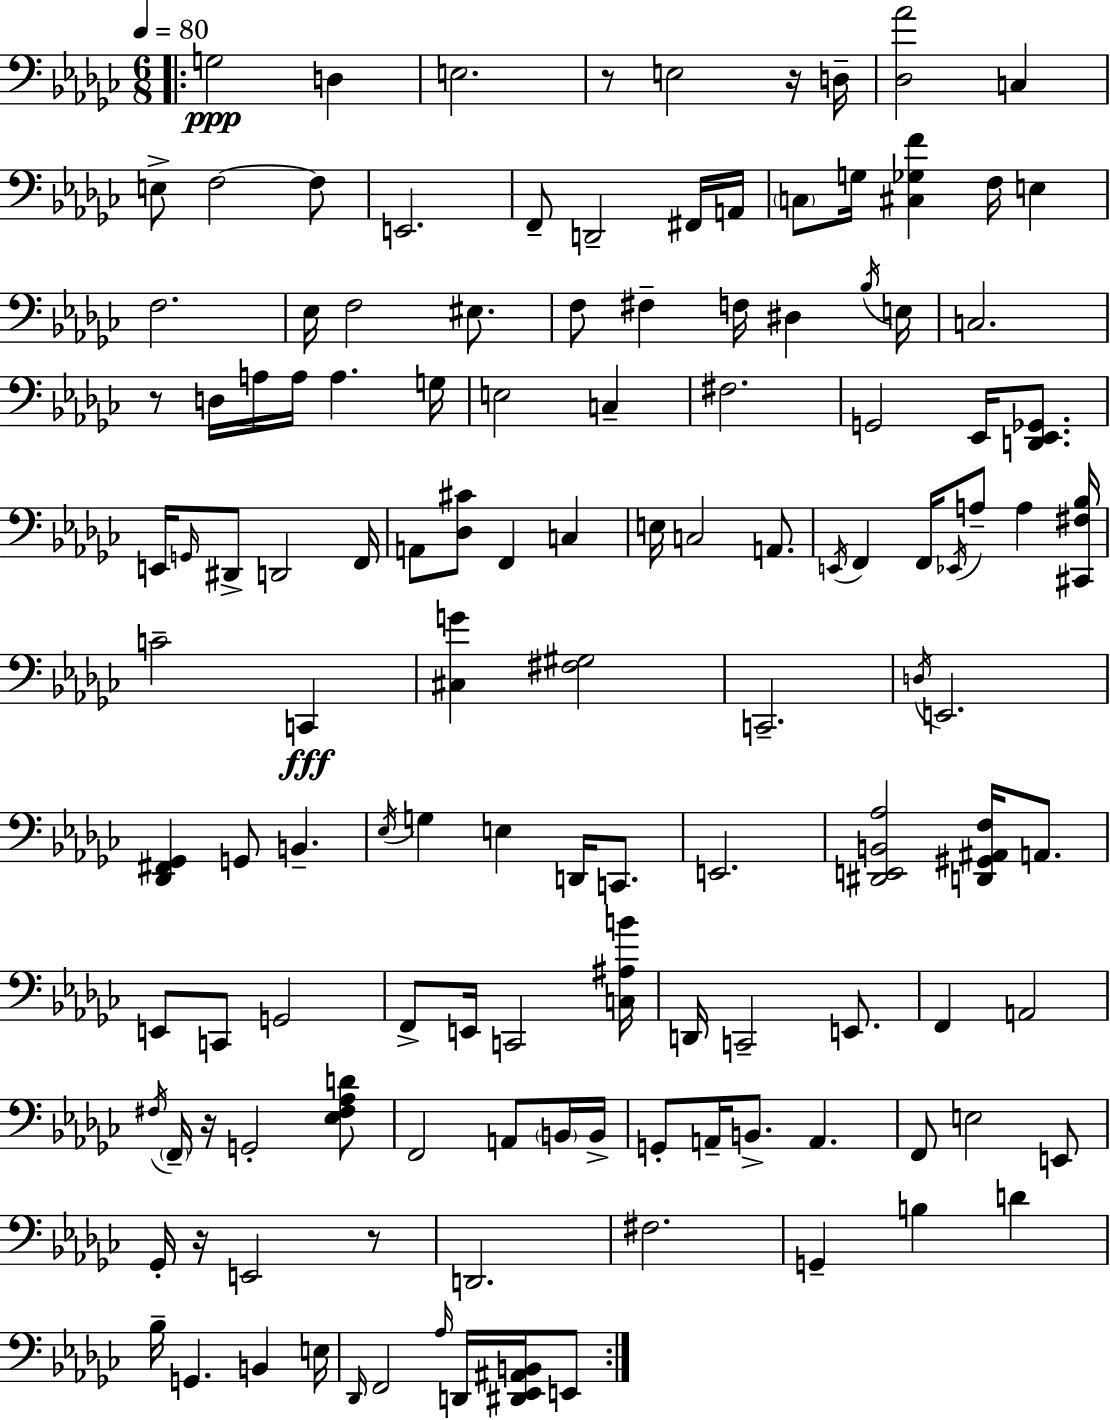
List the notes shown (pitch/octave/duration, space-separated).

G3/h D3/q E3/h. R/e E3/h R/s D3/s [Db3,Ab4]/h C3/q E3/e F3/h F3/e E2/h. F2/e D2/h F#2/s A2/s C3/e G3/s [C#3,Gb3,F4]/q F3/s E3/q F3/h. Eb3/s F3/h E#3/e. F3/e F#3/q F3/s D#3/q {Bb3/s} E3/s C3/h. R/e D3/s A3/s A3/s A3/q. G3/s E3/h C3/q F#3/h. G2/h Eb2/s [D2,Eb2,Gb2]/e. E2/s {G2/s} D#2/e D2/h F2/s A2/e [Db3,C#4]/e F2/q C3/q E3/s C3/h A2/e. {E2/s} F2/q F2/s {Eb2/s} A3/e A3/q [C#2,F#3,Bb3]/s C4/h C2/q [C#3,G4]/q [F#3,G#3]/h C2/h. {D3/s} E2/h. [Db2,F#2,Gb2]/q G2/e B2/q. {Eb3/s} G3/q E3/q D2/s C2/e. E2/h. [D#2,E2,B2,Ab3]/h [D2,G#2,A#2,F3]/s A2/e. E2/e C2/e G2/h F2/e E2/s C2/h [C3,A#3,B4]/s D2/s C2/h E2/e. F2/q A2/h {F#3/s} F2/s R/s G2/h [Eb3,F#3,Ab3,D4]/e F2/h A2/e B2/s B2/s G2/e A2/s B2/e. A2/q. F2/e E3/h E2/e Gb2/s R/s E2/h R/e D2/h. F#3/h. G2/q B3/q D4/q Bb3/s G2/q. B2/q E3/s {Db2/s} F2/h {Ab3/s} D2/s [D#2,Eb2,A#2,B2]/s E2/e